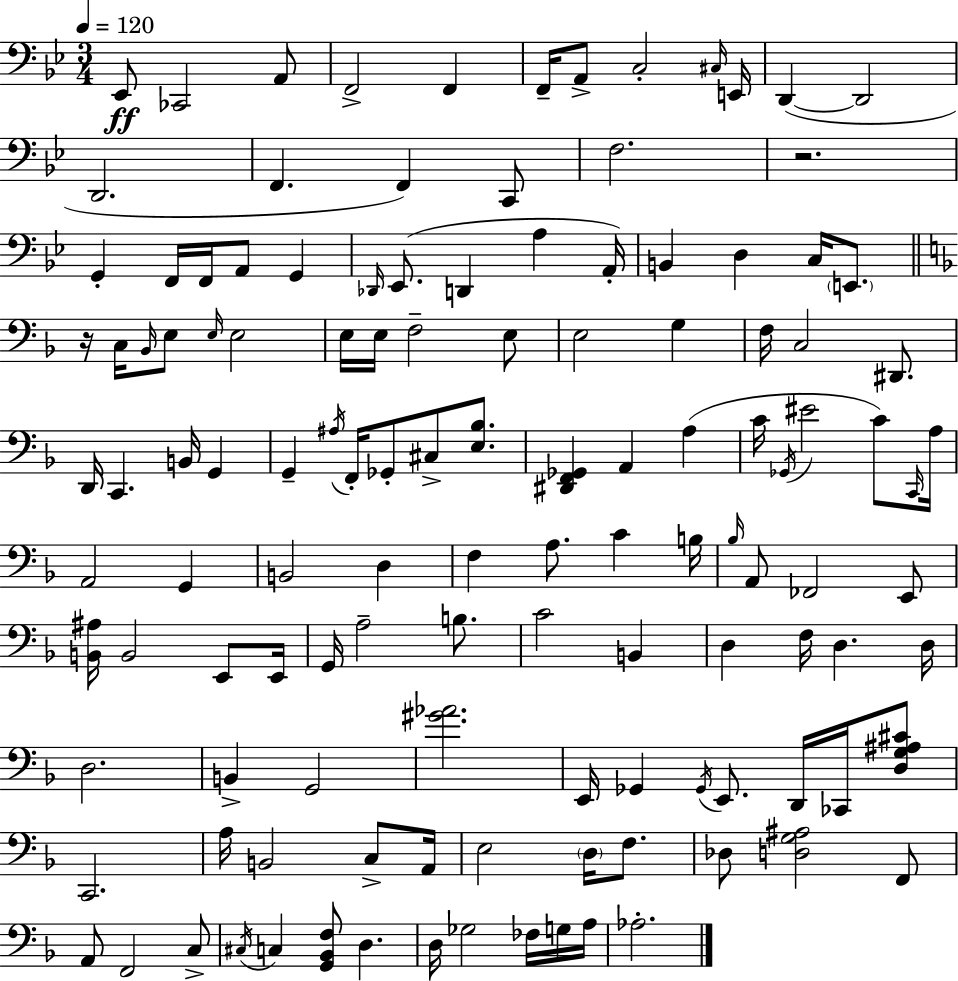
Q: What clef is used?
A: bass